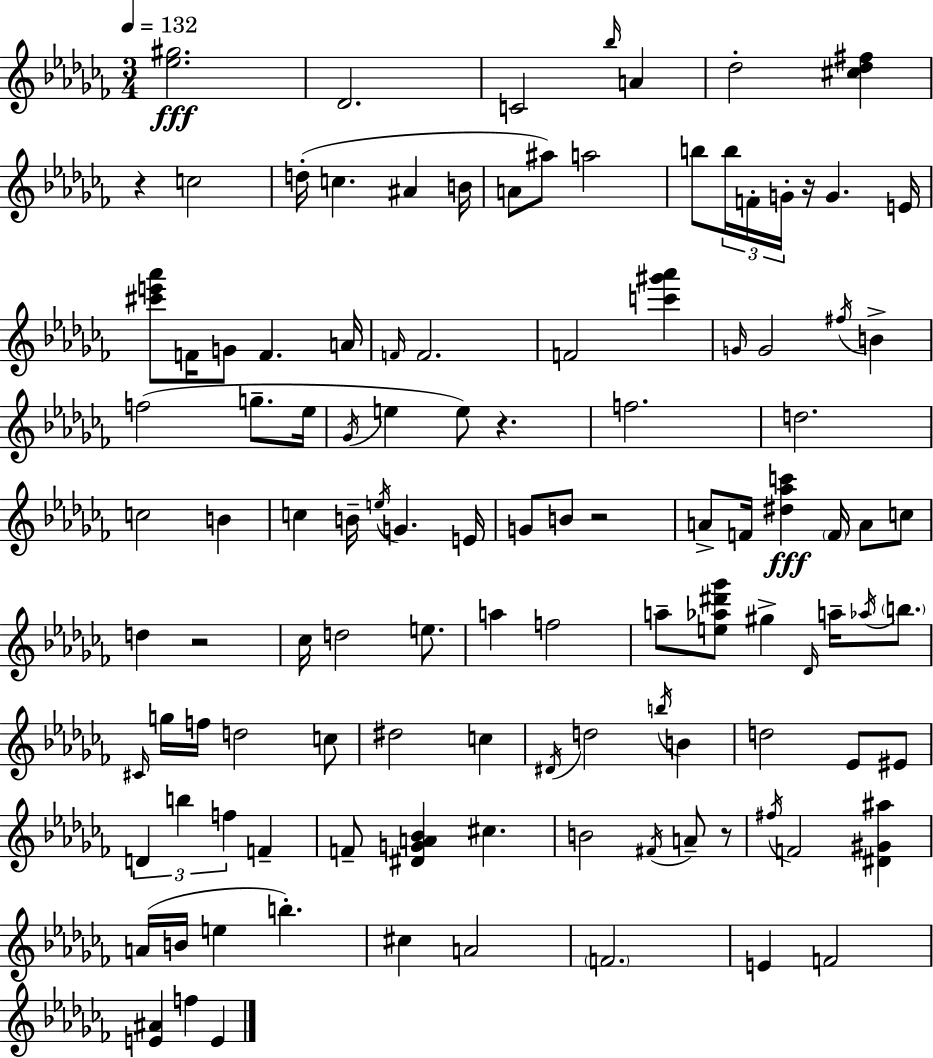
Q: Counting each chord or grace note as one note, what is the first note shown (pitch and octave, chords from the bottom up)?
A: [Eb5,G#5]